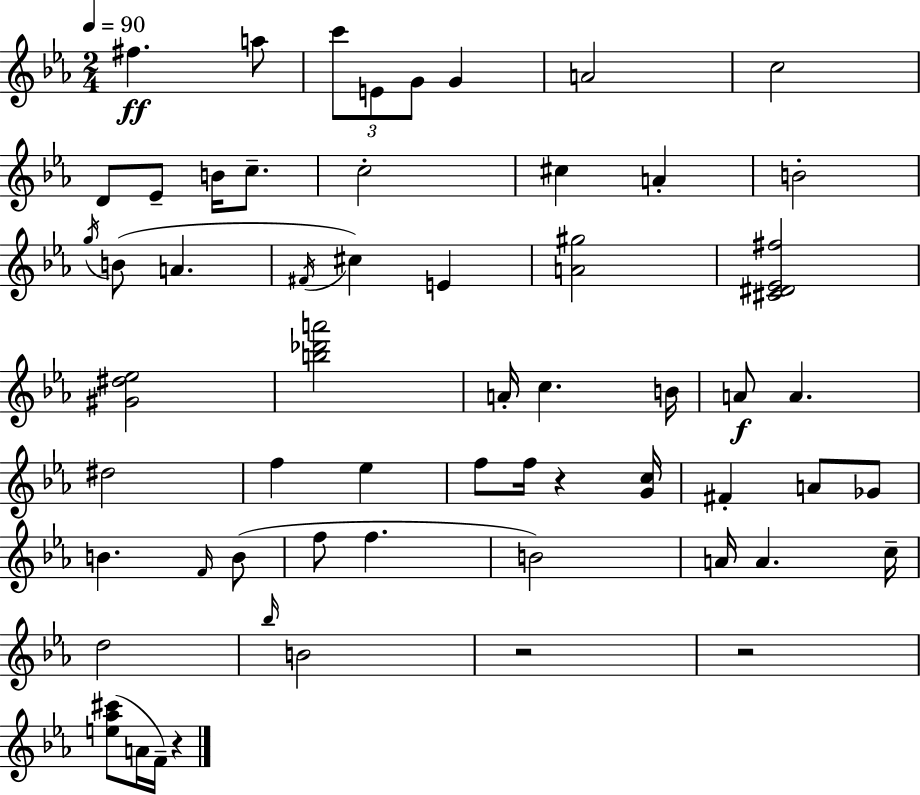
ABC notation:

X:1
T:
M:2/4
L:1/8
Q:1/4=90
K:Cm
!ff!^f3 =a | (3c' =E G G2 | =A4 | c4 |
D !tenuto!E =B/2 !tenuto!c3/2 | .c4 | ^c2 .=A2 | .=B4 |
{/g/2} (=B =A3 | {/^F/2} ^c2) =E2 | [=A^g]4 | [^C^DE^f]4 |
[^G^de]4 | [=b_d'=a']4 | .=A/2 c3 =B/2 | !f!=A =A3 |
^d4 | f2 e2 | f f/2 z2 [Gc]/2 | .^F2 =A _G |
=B3 {F/2} (=B | f f3 | =B4) | =A/2 =A3 !tenuto!c/2 |
d4 | {b/2} =B4 | z4 | z4 |
([=ea^c'] =A/2 !tenuto!F/2) z2 |]